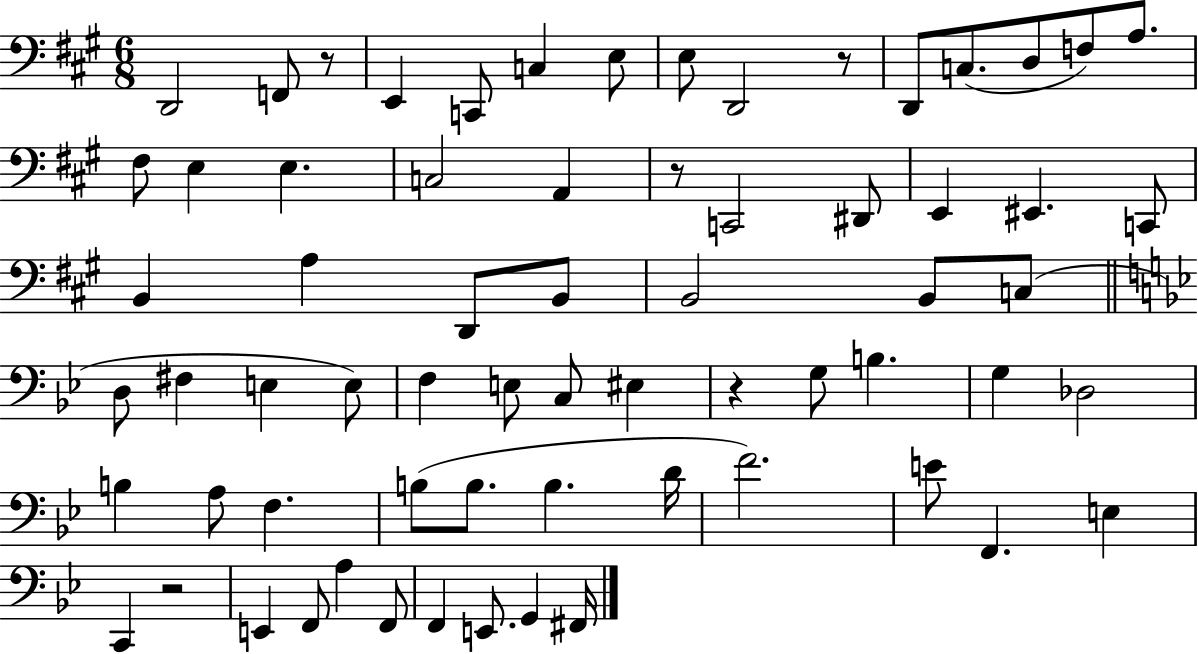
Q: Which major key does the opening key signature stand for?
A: A major